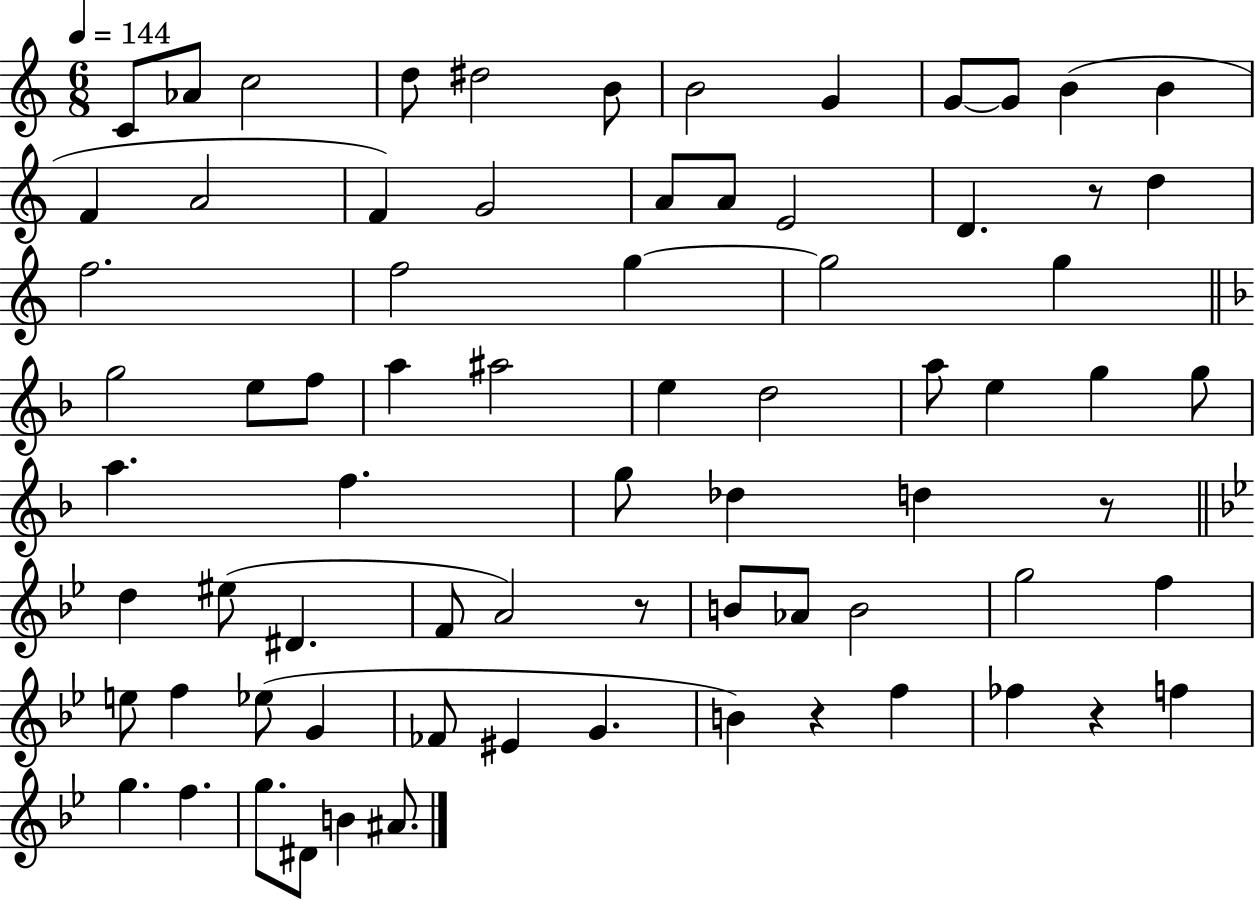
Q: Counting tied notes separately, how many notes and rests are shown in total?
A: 74